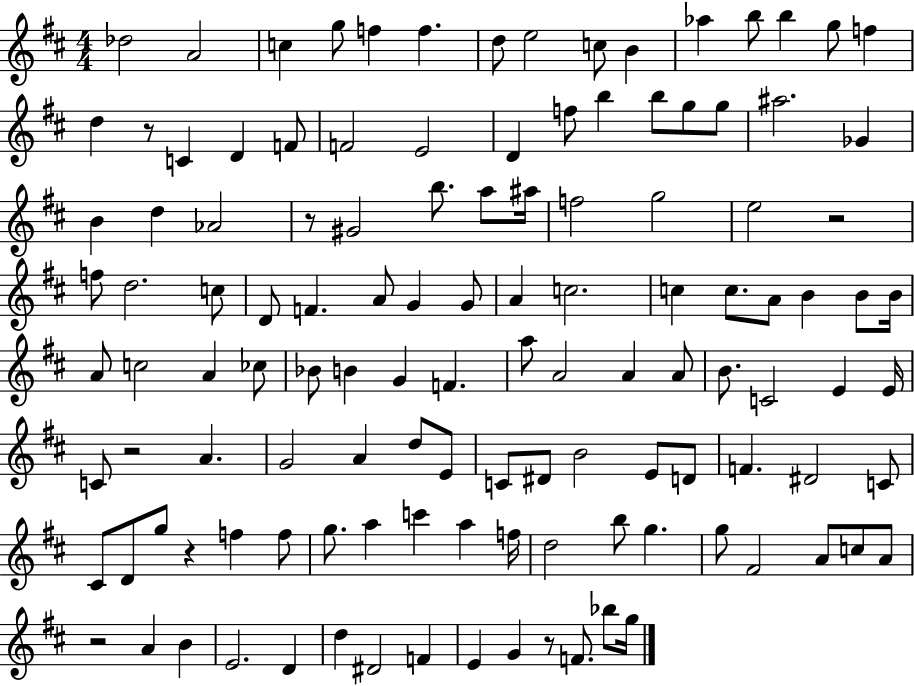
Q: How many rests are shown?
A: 7